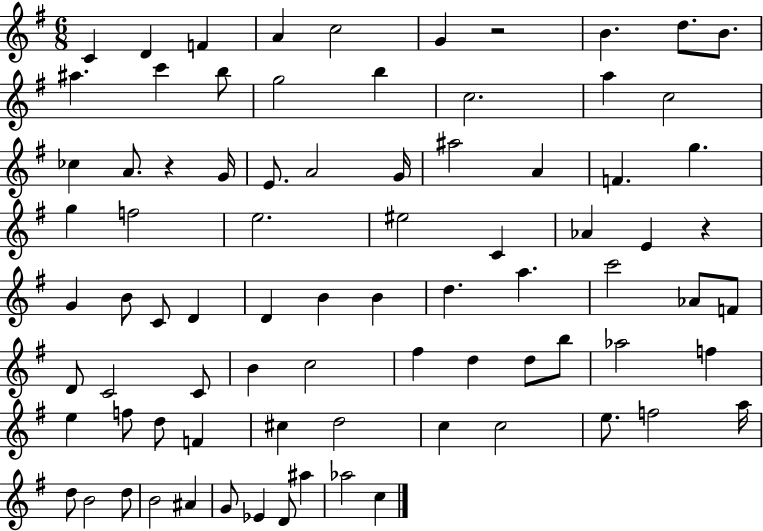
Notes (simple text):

C4/q D4/q F4/q A4/q C5/h G4/q R/h B4/q. D5/e. B4/e. A#5/q. C6/q B5/e G5/h B5/q C5/h. A5/q C5/h Cb5/q A4/e. R/q G4/s E4/e. A4/h G4/s A#5/h A4/q F4/q. G5/q. G5/q F5/h E5/h. E#5/h C4/q Ab4/q E4/q R/q G4/q B4/e C4/e D4/q D4/q B4/q B4/q D5/q. A5/q. C6/h Ab4/e F4/e D4/e C4/h C4/e B4/q C5/h F#5/q D5/q D5/e B5/e Ab5/h F5/q E5/q F5/e D5/e F4/q C#5/q D5/h C5/q C5/h E5/e. F5/h A5/s D5/e B4/h D5/e B4/h A#4/q G4/e Eb4/q D4/e A#5/q Ab5/h C5/q